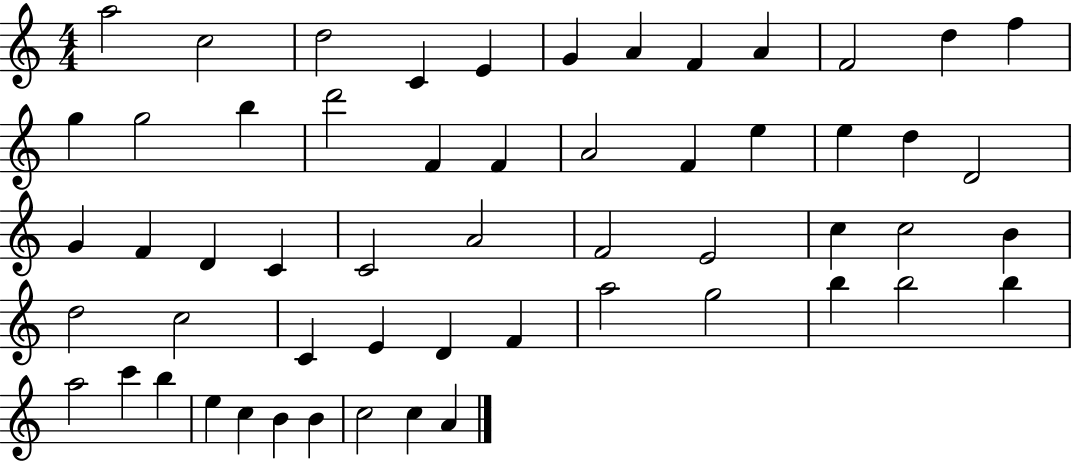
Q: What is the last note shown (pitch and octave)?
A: A4